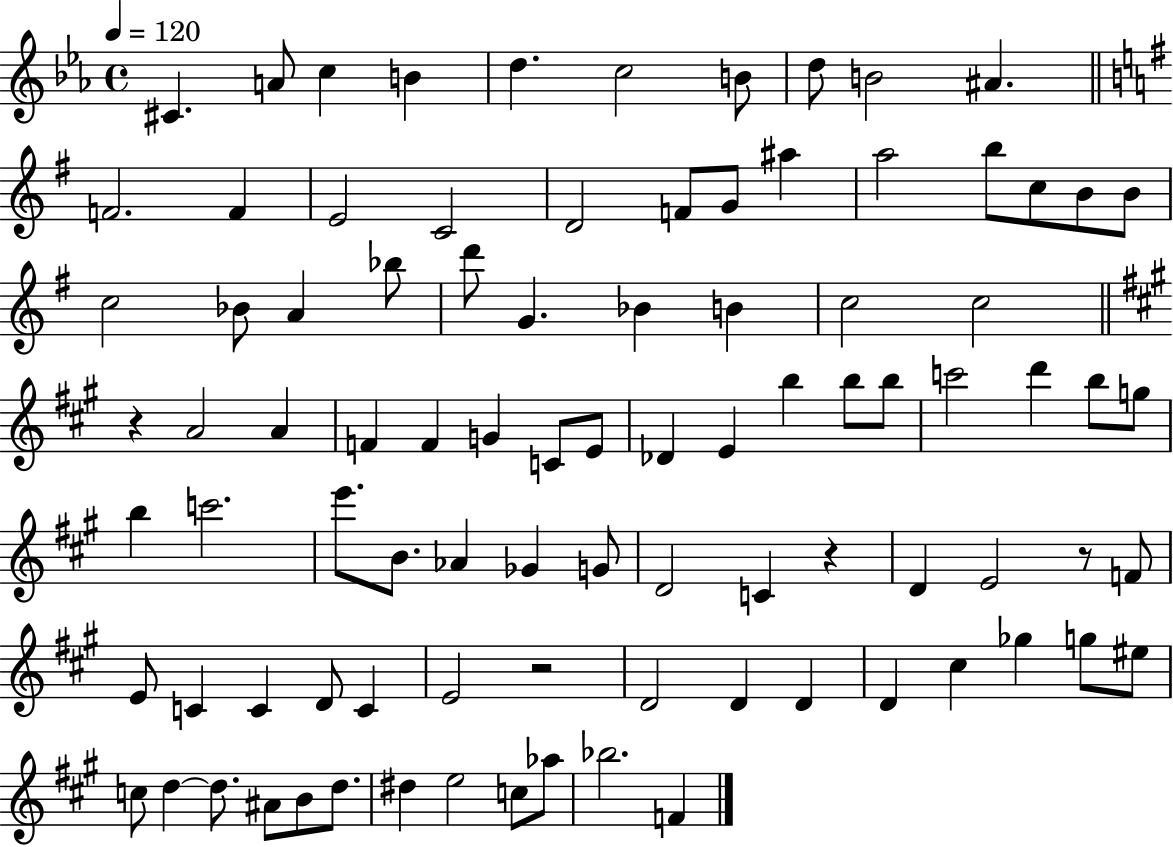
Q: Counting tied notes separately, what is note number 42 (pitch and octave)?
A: E4